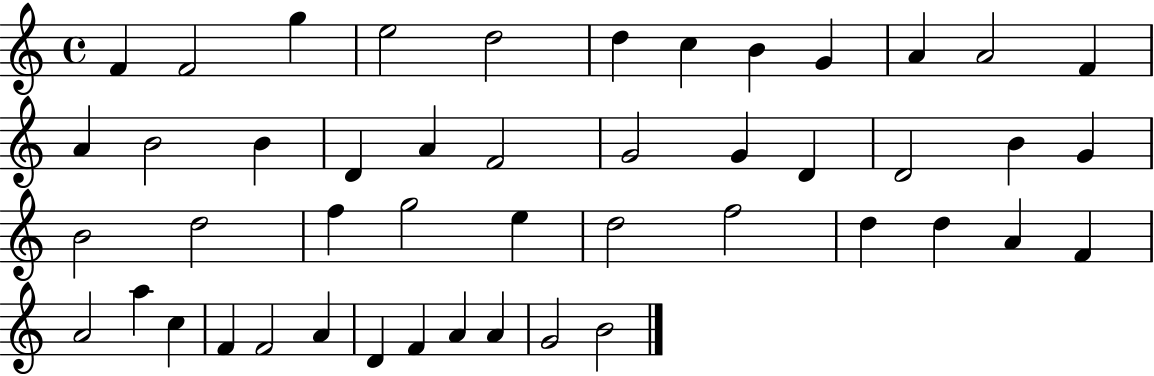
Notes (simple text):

F4/q F4/h G5/q E5/h D5/h D5/q C5/q B4/q G4/q A4/q A4/h F4/q A4/q B4/h B4/q D4/q A4/q F4/h G4/h G4/q D4/q D4/h B4/q G4/q B4/h D5/h F5/q G5/h E5/q D5/h F5/h D5/q D5/q A4/q F4/q A4/h A5/q C5/q F4/q F4/h A4/q D4/q F4/q A4/q A4/q G4/h B4/h